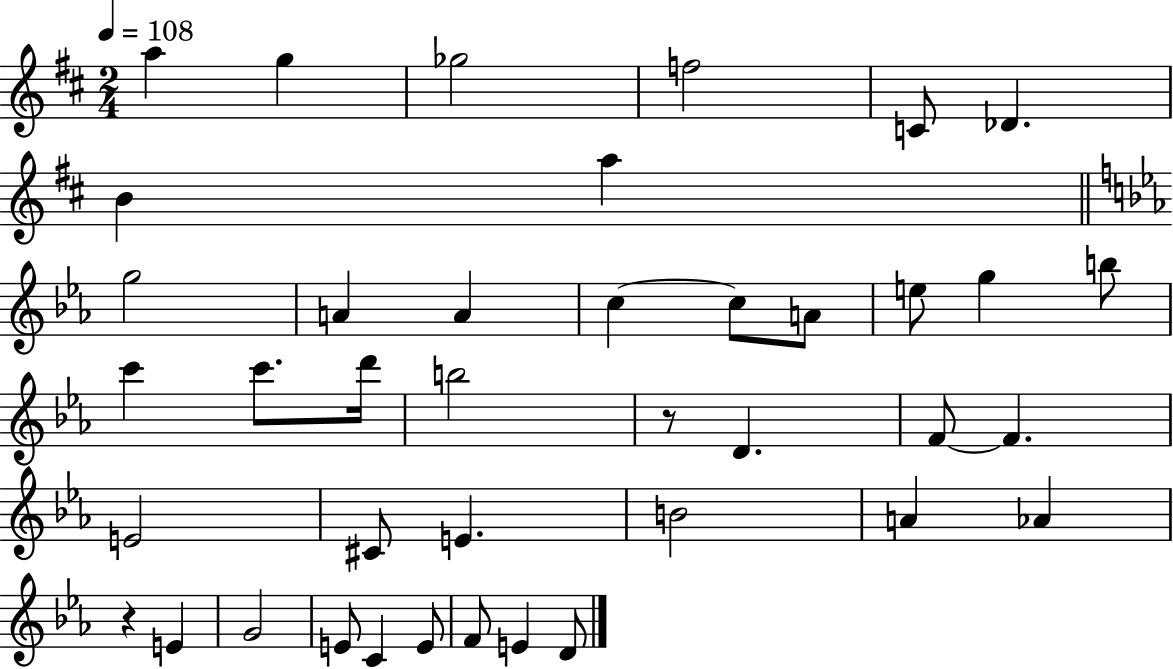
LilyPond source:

{
  \clef treble
  \numericTimeSignature
  \time 2/4
  \key d \major
  \tempo 4 = 108
  a''4 g''4 | ges''2 | f''2 | c'8 des'4. | \break b'4 a''4 | \bar "||" \break \key ees \major g''2 | a'4 a'4 | c''4~ c''8 a'8 | e''8 g''4 b''8 | \break c'''4 c'''8. d'''16 | b''2 | r8 d'4. | f'8~ f'4. | \break e'2 | cis'8 e'4. | b'2 | a'4 aes'4 | \break r4 e'4 | g'2 | e'8 c'4 e'8 | f'8 e'4 d'8 | \break \bar "|."
}